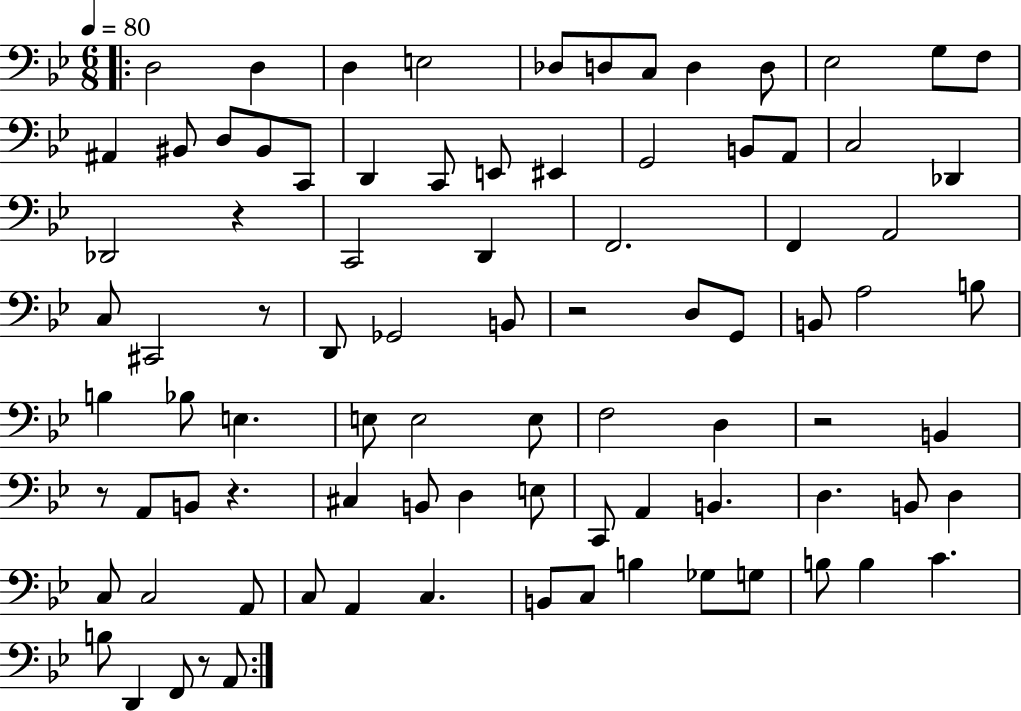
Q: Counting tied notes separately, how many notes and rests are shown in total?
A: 88